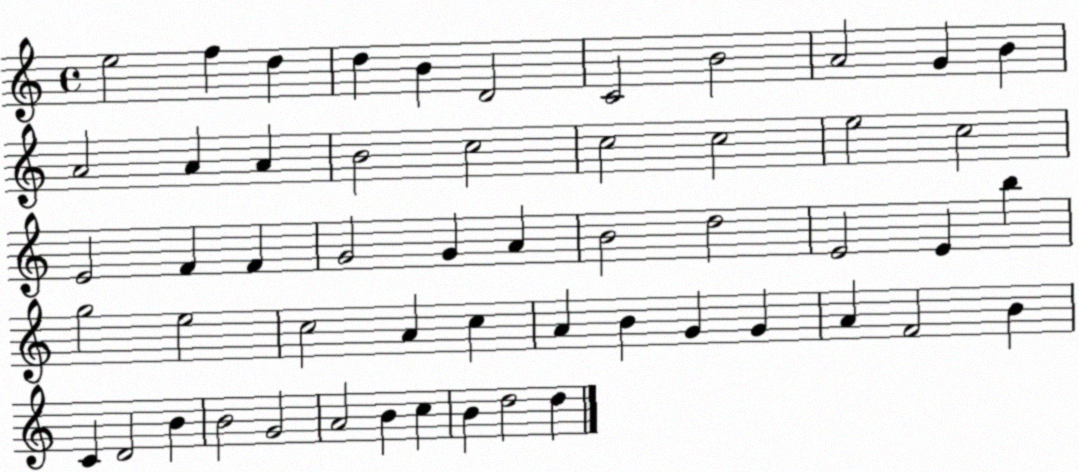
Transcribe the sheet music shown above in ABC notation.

X:1
T:
M:C
L:1/8
K:C
e4 f2 d2 | d2 B2 D4 | C4 B4 | A4 G2 B2 |
A4 A2 A2 | B4 c4 | c4 c4 | e4 c4 |
E4 F2 F2 | G4 G2 A2 | B4 d4 | E4 E2 b2 |
g4 e4 | c4 A2 c2 | A2 B2 G2 G2 | A2 F4 B2 |
C2 D4 B2 | B4 G4 | A4 B2 c2 | B2 d4 d2 |]